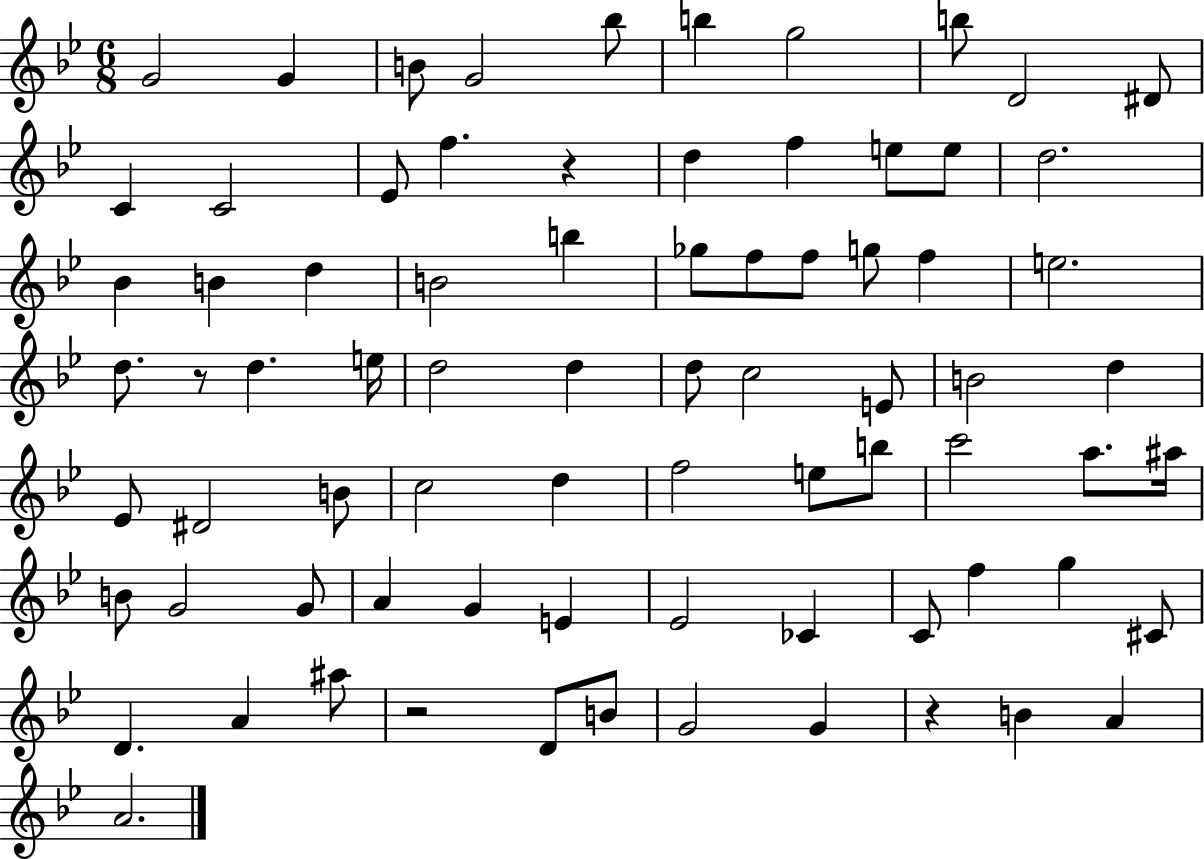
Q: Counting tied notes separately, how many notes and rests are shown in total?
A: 77